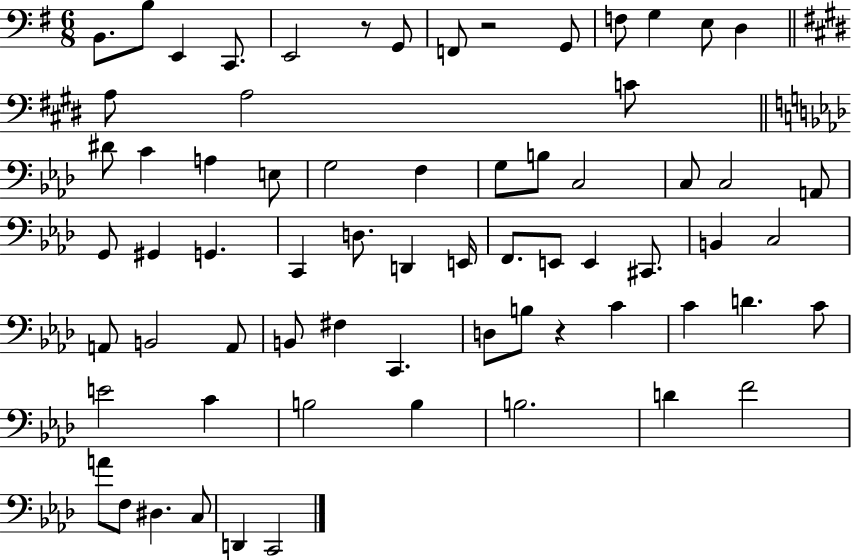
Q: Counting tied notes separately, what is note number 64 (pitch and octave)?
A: D2